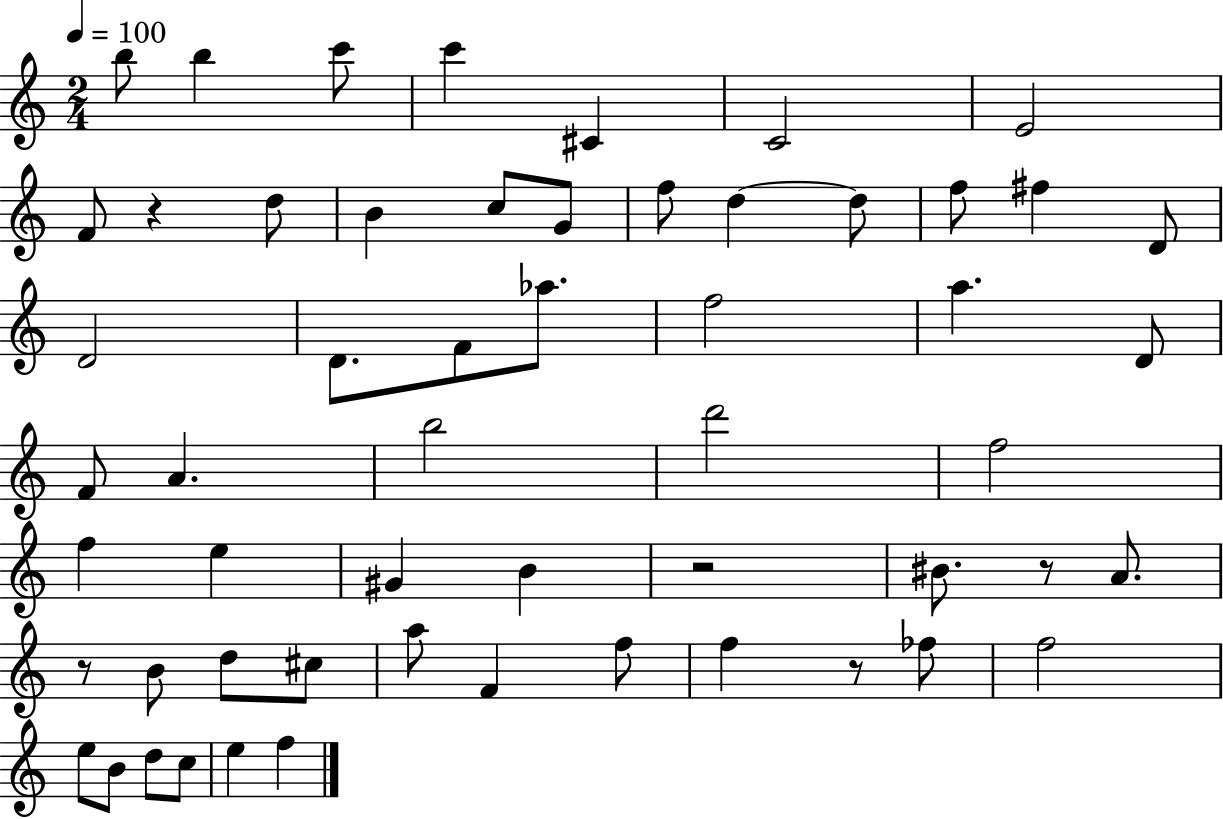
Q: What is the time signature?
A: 2/4